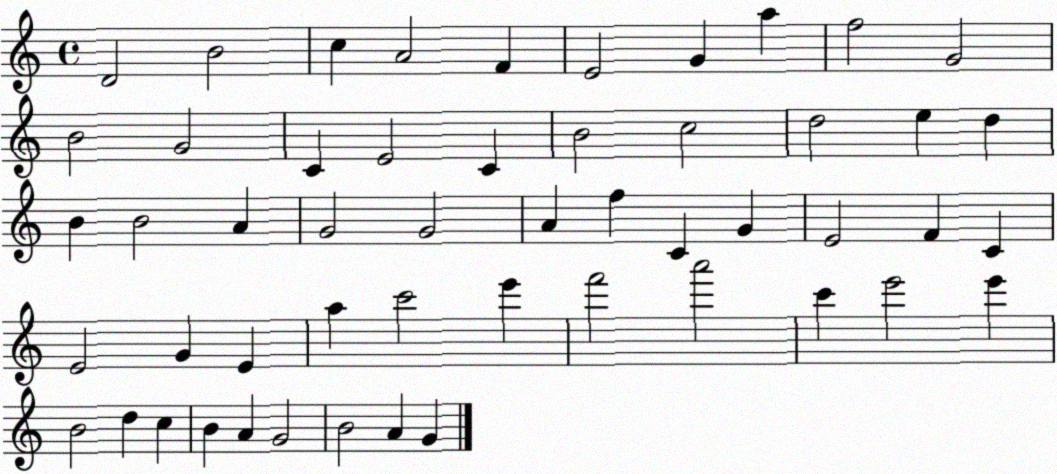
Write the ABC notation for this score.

X:1
T:
M:C
L:1/8
K:C
D4 B4 | c2 A4 F2 | E4 G2 a2 | f4 G4 |
B4 G4 | C2 E4 C2 | B4 c4 | d4 e2 d2 |
B2 B4 A2 | G4 G4 | A2 f2 C2 G2 | E4 F2 C2 |
E4 G2 E2 | a2 c'4 e'2 | f'4 a'4 | c'2 e'4 e'2 |
B4 d2 c2 | B2 A2 G4 | B4 A2 G2 |]